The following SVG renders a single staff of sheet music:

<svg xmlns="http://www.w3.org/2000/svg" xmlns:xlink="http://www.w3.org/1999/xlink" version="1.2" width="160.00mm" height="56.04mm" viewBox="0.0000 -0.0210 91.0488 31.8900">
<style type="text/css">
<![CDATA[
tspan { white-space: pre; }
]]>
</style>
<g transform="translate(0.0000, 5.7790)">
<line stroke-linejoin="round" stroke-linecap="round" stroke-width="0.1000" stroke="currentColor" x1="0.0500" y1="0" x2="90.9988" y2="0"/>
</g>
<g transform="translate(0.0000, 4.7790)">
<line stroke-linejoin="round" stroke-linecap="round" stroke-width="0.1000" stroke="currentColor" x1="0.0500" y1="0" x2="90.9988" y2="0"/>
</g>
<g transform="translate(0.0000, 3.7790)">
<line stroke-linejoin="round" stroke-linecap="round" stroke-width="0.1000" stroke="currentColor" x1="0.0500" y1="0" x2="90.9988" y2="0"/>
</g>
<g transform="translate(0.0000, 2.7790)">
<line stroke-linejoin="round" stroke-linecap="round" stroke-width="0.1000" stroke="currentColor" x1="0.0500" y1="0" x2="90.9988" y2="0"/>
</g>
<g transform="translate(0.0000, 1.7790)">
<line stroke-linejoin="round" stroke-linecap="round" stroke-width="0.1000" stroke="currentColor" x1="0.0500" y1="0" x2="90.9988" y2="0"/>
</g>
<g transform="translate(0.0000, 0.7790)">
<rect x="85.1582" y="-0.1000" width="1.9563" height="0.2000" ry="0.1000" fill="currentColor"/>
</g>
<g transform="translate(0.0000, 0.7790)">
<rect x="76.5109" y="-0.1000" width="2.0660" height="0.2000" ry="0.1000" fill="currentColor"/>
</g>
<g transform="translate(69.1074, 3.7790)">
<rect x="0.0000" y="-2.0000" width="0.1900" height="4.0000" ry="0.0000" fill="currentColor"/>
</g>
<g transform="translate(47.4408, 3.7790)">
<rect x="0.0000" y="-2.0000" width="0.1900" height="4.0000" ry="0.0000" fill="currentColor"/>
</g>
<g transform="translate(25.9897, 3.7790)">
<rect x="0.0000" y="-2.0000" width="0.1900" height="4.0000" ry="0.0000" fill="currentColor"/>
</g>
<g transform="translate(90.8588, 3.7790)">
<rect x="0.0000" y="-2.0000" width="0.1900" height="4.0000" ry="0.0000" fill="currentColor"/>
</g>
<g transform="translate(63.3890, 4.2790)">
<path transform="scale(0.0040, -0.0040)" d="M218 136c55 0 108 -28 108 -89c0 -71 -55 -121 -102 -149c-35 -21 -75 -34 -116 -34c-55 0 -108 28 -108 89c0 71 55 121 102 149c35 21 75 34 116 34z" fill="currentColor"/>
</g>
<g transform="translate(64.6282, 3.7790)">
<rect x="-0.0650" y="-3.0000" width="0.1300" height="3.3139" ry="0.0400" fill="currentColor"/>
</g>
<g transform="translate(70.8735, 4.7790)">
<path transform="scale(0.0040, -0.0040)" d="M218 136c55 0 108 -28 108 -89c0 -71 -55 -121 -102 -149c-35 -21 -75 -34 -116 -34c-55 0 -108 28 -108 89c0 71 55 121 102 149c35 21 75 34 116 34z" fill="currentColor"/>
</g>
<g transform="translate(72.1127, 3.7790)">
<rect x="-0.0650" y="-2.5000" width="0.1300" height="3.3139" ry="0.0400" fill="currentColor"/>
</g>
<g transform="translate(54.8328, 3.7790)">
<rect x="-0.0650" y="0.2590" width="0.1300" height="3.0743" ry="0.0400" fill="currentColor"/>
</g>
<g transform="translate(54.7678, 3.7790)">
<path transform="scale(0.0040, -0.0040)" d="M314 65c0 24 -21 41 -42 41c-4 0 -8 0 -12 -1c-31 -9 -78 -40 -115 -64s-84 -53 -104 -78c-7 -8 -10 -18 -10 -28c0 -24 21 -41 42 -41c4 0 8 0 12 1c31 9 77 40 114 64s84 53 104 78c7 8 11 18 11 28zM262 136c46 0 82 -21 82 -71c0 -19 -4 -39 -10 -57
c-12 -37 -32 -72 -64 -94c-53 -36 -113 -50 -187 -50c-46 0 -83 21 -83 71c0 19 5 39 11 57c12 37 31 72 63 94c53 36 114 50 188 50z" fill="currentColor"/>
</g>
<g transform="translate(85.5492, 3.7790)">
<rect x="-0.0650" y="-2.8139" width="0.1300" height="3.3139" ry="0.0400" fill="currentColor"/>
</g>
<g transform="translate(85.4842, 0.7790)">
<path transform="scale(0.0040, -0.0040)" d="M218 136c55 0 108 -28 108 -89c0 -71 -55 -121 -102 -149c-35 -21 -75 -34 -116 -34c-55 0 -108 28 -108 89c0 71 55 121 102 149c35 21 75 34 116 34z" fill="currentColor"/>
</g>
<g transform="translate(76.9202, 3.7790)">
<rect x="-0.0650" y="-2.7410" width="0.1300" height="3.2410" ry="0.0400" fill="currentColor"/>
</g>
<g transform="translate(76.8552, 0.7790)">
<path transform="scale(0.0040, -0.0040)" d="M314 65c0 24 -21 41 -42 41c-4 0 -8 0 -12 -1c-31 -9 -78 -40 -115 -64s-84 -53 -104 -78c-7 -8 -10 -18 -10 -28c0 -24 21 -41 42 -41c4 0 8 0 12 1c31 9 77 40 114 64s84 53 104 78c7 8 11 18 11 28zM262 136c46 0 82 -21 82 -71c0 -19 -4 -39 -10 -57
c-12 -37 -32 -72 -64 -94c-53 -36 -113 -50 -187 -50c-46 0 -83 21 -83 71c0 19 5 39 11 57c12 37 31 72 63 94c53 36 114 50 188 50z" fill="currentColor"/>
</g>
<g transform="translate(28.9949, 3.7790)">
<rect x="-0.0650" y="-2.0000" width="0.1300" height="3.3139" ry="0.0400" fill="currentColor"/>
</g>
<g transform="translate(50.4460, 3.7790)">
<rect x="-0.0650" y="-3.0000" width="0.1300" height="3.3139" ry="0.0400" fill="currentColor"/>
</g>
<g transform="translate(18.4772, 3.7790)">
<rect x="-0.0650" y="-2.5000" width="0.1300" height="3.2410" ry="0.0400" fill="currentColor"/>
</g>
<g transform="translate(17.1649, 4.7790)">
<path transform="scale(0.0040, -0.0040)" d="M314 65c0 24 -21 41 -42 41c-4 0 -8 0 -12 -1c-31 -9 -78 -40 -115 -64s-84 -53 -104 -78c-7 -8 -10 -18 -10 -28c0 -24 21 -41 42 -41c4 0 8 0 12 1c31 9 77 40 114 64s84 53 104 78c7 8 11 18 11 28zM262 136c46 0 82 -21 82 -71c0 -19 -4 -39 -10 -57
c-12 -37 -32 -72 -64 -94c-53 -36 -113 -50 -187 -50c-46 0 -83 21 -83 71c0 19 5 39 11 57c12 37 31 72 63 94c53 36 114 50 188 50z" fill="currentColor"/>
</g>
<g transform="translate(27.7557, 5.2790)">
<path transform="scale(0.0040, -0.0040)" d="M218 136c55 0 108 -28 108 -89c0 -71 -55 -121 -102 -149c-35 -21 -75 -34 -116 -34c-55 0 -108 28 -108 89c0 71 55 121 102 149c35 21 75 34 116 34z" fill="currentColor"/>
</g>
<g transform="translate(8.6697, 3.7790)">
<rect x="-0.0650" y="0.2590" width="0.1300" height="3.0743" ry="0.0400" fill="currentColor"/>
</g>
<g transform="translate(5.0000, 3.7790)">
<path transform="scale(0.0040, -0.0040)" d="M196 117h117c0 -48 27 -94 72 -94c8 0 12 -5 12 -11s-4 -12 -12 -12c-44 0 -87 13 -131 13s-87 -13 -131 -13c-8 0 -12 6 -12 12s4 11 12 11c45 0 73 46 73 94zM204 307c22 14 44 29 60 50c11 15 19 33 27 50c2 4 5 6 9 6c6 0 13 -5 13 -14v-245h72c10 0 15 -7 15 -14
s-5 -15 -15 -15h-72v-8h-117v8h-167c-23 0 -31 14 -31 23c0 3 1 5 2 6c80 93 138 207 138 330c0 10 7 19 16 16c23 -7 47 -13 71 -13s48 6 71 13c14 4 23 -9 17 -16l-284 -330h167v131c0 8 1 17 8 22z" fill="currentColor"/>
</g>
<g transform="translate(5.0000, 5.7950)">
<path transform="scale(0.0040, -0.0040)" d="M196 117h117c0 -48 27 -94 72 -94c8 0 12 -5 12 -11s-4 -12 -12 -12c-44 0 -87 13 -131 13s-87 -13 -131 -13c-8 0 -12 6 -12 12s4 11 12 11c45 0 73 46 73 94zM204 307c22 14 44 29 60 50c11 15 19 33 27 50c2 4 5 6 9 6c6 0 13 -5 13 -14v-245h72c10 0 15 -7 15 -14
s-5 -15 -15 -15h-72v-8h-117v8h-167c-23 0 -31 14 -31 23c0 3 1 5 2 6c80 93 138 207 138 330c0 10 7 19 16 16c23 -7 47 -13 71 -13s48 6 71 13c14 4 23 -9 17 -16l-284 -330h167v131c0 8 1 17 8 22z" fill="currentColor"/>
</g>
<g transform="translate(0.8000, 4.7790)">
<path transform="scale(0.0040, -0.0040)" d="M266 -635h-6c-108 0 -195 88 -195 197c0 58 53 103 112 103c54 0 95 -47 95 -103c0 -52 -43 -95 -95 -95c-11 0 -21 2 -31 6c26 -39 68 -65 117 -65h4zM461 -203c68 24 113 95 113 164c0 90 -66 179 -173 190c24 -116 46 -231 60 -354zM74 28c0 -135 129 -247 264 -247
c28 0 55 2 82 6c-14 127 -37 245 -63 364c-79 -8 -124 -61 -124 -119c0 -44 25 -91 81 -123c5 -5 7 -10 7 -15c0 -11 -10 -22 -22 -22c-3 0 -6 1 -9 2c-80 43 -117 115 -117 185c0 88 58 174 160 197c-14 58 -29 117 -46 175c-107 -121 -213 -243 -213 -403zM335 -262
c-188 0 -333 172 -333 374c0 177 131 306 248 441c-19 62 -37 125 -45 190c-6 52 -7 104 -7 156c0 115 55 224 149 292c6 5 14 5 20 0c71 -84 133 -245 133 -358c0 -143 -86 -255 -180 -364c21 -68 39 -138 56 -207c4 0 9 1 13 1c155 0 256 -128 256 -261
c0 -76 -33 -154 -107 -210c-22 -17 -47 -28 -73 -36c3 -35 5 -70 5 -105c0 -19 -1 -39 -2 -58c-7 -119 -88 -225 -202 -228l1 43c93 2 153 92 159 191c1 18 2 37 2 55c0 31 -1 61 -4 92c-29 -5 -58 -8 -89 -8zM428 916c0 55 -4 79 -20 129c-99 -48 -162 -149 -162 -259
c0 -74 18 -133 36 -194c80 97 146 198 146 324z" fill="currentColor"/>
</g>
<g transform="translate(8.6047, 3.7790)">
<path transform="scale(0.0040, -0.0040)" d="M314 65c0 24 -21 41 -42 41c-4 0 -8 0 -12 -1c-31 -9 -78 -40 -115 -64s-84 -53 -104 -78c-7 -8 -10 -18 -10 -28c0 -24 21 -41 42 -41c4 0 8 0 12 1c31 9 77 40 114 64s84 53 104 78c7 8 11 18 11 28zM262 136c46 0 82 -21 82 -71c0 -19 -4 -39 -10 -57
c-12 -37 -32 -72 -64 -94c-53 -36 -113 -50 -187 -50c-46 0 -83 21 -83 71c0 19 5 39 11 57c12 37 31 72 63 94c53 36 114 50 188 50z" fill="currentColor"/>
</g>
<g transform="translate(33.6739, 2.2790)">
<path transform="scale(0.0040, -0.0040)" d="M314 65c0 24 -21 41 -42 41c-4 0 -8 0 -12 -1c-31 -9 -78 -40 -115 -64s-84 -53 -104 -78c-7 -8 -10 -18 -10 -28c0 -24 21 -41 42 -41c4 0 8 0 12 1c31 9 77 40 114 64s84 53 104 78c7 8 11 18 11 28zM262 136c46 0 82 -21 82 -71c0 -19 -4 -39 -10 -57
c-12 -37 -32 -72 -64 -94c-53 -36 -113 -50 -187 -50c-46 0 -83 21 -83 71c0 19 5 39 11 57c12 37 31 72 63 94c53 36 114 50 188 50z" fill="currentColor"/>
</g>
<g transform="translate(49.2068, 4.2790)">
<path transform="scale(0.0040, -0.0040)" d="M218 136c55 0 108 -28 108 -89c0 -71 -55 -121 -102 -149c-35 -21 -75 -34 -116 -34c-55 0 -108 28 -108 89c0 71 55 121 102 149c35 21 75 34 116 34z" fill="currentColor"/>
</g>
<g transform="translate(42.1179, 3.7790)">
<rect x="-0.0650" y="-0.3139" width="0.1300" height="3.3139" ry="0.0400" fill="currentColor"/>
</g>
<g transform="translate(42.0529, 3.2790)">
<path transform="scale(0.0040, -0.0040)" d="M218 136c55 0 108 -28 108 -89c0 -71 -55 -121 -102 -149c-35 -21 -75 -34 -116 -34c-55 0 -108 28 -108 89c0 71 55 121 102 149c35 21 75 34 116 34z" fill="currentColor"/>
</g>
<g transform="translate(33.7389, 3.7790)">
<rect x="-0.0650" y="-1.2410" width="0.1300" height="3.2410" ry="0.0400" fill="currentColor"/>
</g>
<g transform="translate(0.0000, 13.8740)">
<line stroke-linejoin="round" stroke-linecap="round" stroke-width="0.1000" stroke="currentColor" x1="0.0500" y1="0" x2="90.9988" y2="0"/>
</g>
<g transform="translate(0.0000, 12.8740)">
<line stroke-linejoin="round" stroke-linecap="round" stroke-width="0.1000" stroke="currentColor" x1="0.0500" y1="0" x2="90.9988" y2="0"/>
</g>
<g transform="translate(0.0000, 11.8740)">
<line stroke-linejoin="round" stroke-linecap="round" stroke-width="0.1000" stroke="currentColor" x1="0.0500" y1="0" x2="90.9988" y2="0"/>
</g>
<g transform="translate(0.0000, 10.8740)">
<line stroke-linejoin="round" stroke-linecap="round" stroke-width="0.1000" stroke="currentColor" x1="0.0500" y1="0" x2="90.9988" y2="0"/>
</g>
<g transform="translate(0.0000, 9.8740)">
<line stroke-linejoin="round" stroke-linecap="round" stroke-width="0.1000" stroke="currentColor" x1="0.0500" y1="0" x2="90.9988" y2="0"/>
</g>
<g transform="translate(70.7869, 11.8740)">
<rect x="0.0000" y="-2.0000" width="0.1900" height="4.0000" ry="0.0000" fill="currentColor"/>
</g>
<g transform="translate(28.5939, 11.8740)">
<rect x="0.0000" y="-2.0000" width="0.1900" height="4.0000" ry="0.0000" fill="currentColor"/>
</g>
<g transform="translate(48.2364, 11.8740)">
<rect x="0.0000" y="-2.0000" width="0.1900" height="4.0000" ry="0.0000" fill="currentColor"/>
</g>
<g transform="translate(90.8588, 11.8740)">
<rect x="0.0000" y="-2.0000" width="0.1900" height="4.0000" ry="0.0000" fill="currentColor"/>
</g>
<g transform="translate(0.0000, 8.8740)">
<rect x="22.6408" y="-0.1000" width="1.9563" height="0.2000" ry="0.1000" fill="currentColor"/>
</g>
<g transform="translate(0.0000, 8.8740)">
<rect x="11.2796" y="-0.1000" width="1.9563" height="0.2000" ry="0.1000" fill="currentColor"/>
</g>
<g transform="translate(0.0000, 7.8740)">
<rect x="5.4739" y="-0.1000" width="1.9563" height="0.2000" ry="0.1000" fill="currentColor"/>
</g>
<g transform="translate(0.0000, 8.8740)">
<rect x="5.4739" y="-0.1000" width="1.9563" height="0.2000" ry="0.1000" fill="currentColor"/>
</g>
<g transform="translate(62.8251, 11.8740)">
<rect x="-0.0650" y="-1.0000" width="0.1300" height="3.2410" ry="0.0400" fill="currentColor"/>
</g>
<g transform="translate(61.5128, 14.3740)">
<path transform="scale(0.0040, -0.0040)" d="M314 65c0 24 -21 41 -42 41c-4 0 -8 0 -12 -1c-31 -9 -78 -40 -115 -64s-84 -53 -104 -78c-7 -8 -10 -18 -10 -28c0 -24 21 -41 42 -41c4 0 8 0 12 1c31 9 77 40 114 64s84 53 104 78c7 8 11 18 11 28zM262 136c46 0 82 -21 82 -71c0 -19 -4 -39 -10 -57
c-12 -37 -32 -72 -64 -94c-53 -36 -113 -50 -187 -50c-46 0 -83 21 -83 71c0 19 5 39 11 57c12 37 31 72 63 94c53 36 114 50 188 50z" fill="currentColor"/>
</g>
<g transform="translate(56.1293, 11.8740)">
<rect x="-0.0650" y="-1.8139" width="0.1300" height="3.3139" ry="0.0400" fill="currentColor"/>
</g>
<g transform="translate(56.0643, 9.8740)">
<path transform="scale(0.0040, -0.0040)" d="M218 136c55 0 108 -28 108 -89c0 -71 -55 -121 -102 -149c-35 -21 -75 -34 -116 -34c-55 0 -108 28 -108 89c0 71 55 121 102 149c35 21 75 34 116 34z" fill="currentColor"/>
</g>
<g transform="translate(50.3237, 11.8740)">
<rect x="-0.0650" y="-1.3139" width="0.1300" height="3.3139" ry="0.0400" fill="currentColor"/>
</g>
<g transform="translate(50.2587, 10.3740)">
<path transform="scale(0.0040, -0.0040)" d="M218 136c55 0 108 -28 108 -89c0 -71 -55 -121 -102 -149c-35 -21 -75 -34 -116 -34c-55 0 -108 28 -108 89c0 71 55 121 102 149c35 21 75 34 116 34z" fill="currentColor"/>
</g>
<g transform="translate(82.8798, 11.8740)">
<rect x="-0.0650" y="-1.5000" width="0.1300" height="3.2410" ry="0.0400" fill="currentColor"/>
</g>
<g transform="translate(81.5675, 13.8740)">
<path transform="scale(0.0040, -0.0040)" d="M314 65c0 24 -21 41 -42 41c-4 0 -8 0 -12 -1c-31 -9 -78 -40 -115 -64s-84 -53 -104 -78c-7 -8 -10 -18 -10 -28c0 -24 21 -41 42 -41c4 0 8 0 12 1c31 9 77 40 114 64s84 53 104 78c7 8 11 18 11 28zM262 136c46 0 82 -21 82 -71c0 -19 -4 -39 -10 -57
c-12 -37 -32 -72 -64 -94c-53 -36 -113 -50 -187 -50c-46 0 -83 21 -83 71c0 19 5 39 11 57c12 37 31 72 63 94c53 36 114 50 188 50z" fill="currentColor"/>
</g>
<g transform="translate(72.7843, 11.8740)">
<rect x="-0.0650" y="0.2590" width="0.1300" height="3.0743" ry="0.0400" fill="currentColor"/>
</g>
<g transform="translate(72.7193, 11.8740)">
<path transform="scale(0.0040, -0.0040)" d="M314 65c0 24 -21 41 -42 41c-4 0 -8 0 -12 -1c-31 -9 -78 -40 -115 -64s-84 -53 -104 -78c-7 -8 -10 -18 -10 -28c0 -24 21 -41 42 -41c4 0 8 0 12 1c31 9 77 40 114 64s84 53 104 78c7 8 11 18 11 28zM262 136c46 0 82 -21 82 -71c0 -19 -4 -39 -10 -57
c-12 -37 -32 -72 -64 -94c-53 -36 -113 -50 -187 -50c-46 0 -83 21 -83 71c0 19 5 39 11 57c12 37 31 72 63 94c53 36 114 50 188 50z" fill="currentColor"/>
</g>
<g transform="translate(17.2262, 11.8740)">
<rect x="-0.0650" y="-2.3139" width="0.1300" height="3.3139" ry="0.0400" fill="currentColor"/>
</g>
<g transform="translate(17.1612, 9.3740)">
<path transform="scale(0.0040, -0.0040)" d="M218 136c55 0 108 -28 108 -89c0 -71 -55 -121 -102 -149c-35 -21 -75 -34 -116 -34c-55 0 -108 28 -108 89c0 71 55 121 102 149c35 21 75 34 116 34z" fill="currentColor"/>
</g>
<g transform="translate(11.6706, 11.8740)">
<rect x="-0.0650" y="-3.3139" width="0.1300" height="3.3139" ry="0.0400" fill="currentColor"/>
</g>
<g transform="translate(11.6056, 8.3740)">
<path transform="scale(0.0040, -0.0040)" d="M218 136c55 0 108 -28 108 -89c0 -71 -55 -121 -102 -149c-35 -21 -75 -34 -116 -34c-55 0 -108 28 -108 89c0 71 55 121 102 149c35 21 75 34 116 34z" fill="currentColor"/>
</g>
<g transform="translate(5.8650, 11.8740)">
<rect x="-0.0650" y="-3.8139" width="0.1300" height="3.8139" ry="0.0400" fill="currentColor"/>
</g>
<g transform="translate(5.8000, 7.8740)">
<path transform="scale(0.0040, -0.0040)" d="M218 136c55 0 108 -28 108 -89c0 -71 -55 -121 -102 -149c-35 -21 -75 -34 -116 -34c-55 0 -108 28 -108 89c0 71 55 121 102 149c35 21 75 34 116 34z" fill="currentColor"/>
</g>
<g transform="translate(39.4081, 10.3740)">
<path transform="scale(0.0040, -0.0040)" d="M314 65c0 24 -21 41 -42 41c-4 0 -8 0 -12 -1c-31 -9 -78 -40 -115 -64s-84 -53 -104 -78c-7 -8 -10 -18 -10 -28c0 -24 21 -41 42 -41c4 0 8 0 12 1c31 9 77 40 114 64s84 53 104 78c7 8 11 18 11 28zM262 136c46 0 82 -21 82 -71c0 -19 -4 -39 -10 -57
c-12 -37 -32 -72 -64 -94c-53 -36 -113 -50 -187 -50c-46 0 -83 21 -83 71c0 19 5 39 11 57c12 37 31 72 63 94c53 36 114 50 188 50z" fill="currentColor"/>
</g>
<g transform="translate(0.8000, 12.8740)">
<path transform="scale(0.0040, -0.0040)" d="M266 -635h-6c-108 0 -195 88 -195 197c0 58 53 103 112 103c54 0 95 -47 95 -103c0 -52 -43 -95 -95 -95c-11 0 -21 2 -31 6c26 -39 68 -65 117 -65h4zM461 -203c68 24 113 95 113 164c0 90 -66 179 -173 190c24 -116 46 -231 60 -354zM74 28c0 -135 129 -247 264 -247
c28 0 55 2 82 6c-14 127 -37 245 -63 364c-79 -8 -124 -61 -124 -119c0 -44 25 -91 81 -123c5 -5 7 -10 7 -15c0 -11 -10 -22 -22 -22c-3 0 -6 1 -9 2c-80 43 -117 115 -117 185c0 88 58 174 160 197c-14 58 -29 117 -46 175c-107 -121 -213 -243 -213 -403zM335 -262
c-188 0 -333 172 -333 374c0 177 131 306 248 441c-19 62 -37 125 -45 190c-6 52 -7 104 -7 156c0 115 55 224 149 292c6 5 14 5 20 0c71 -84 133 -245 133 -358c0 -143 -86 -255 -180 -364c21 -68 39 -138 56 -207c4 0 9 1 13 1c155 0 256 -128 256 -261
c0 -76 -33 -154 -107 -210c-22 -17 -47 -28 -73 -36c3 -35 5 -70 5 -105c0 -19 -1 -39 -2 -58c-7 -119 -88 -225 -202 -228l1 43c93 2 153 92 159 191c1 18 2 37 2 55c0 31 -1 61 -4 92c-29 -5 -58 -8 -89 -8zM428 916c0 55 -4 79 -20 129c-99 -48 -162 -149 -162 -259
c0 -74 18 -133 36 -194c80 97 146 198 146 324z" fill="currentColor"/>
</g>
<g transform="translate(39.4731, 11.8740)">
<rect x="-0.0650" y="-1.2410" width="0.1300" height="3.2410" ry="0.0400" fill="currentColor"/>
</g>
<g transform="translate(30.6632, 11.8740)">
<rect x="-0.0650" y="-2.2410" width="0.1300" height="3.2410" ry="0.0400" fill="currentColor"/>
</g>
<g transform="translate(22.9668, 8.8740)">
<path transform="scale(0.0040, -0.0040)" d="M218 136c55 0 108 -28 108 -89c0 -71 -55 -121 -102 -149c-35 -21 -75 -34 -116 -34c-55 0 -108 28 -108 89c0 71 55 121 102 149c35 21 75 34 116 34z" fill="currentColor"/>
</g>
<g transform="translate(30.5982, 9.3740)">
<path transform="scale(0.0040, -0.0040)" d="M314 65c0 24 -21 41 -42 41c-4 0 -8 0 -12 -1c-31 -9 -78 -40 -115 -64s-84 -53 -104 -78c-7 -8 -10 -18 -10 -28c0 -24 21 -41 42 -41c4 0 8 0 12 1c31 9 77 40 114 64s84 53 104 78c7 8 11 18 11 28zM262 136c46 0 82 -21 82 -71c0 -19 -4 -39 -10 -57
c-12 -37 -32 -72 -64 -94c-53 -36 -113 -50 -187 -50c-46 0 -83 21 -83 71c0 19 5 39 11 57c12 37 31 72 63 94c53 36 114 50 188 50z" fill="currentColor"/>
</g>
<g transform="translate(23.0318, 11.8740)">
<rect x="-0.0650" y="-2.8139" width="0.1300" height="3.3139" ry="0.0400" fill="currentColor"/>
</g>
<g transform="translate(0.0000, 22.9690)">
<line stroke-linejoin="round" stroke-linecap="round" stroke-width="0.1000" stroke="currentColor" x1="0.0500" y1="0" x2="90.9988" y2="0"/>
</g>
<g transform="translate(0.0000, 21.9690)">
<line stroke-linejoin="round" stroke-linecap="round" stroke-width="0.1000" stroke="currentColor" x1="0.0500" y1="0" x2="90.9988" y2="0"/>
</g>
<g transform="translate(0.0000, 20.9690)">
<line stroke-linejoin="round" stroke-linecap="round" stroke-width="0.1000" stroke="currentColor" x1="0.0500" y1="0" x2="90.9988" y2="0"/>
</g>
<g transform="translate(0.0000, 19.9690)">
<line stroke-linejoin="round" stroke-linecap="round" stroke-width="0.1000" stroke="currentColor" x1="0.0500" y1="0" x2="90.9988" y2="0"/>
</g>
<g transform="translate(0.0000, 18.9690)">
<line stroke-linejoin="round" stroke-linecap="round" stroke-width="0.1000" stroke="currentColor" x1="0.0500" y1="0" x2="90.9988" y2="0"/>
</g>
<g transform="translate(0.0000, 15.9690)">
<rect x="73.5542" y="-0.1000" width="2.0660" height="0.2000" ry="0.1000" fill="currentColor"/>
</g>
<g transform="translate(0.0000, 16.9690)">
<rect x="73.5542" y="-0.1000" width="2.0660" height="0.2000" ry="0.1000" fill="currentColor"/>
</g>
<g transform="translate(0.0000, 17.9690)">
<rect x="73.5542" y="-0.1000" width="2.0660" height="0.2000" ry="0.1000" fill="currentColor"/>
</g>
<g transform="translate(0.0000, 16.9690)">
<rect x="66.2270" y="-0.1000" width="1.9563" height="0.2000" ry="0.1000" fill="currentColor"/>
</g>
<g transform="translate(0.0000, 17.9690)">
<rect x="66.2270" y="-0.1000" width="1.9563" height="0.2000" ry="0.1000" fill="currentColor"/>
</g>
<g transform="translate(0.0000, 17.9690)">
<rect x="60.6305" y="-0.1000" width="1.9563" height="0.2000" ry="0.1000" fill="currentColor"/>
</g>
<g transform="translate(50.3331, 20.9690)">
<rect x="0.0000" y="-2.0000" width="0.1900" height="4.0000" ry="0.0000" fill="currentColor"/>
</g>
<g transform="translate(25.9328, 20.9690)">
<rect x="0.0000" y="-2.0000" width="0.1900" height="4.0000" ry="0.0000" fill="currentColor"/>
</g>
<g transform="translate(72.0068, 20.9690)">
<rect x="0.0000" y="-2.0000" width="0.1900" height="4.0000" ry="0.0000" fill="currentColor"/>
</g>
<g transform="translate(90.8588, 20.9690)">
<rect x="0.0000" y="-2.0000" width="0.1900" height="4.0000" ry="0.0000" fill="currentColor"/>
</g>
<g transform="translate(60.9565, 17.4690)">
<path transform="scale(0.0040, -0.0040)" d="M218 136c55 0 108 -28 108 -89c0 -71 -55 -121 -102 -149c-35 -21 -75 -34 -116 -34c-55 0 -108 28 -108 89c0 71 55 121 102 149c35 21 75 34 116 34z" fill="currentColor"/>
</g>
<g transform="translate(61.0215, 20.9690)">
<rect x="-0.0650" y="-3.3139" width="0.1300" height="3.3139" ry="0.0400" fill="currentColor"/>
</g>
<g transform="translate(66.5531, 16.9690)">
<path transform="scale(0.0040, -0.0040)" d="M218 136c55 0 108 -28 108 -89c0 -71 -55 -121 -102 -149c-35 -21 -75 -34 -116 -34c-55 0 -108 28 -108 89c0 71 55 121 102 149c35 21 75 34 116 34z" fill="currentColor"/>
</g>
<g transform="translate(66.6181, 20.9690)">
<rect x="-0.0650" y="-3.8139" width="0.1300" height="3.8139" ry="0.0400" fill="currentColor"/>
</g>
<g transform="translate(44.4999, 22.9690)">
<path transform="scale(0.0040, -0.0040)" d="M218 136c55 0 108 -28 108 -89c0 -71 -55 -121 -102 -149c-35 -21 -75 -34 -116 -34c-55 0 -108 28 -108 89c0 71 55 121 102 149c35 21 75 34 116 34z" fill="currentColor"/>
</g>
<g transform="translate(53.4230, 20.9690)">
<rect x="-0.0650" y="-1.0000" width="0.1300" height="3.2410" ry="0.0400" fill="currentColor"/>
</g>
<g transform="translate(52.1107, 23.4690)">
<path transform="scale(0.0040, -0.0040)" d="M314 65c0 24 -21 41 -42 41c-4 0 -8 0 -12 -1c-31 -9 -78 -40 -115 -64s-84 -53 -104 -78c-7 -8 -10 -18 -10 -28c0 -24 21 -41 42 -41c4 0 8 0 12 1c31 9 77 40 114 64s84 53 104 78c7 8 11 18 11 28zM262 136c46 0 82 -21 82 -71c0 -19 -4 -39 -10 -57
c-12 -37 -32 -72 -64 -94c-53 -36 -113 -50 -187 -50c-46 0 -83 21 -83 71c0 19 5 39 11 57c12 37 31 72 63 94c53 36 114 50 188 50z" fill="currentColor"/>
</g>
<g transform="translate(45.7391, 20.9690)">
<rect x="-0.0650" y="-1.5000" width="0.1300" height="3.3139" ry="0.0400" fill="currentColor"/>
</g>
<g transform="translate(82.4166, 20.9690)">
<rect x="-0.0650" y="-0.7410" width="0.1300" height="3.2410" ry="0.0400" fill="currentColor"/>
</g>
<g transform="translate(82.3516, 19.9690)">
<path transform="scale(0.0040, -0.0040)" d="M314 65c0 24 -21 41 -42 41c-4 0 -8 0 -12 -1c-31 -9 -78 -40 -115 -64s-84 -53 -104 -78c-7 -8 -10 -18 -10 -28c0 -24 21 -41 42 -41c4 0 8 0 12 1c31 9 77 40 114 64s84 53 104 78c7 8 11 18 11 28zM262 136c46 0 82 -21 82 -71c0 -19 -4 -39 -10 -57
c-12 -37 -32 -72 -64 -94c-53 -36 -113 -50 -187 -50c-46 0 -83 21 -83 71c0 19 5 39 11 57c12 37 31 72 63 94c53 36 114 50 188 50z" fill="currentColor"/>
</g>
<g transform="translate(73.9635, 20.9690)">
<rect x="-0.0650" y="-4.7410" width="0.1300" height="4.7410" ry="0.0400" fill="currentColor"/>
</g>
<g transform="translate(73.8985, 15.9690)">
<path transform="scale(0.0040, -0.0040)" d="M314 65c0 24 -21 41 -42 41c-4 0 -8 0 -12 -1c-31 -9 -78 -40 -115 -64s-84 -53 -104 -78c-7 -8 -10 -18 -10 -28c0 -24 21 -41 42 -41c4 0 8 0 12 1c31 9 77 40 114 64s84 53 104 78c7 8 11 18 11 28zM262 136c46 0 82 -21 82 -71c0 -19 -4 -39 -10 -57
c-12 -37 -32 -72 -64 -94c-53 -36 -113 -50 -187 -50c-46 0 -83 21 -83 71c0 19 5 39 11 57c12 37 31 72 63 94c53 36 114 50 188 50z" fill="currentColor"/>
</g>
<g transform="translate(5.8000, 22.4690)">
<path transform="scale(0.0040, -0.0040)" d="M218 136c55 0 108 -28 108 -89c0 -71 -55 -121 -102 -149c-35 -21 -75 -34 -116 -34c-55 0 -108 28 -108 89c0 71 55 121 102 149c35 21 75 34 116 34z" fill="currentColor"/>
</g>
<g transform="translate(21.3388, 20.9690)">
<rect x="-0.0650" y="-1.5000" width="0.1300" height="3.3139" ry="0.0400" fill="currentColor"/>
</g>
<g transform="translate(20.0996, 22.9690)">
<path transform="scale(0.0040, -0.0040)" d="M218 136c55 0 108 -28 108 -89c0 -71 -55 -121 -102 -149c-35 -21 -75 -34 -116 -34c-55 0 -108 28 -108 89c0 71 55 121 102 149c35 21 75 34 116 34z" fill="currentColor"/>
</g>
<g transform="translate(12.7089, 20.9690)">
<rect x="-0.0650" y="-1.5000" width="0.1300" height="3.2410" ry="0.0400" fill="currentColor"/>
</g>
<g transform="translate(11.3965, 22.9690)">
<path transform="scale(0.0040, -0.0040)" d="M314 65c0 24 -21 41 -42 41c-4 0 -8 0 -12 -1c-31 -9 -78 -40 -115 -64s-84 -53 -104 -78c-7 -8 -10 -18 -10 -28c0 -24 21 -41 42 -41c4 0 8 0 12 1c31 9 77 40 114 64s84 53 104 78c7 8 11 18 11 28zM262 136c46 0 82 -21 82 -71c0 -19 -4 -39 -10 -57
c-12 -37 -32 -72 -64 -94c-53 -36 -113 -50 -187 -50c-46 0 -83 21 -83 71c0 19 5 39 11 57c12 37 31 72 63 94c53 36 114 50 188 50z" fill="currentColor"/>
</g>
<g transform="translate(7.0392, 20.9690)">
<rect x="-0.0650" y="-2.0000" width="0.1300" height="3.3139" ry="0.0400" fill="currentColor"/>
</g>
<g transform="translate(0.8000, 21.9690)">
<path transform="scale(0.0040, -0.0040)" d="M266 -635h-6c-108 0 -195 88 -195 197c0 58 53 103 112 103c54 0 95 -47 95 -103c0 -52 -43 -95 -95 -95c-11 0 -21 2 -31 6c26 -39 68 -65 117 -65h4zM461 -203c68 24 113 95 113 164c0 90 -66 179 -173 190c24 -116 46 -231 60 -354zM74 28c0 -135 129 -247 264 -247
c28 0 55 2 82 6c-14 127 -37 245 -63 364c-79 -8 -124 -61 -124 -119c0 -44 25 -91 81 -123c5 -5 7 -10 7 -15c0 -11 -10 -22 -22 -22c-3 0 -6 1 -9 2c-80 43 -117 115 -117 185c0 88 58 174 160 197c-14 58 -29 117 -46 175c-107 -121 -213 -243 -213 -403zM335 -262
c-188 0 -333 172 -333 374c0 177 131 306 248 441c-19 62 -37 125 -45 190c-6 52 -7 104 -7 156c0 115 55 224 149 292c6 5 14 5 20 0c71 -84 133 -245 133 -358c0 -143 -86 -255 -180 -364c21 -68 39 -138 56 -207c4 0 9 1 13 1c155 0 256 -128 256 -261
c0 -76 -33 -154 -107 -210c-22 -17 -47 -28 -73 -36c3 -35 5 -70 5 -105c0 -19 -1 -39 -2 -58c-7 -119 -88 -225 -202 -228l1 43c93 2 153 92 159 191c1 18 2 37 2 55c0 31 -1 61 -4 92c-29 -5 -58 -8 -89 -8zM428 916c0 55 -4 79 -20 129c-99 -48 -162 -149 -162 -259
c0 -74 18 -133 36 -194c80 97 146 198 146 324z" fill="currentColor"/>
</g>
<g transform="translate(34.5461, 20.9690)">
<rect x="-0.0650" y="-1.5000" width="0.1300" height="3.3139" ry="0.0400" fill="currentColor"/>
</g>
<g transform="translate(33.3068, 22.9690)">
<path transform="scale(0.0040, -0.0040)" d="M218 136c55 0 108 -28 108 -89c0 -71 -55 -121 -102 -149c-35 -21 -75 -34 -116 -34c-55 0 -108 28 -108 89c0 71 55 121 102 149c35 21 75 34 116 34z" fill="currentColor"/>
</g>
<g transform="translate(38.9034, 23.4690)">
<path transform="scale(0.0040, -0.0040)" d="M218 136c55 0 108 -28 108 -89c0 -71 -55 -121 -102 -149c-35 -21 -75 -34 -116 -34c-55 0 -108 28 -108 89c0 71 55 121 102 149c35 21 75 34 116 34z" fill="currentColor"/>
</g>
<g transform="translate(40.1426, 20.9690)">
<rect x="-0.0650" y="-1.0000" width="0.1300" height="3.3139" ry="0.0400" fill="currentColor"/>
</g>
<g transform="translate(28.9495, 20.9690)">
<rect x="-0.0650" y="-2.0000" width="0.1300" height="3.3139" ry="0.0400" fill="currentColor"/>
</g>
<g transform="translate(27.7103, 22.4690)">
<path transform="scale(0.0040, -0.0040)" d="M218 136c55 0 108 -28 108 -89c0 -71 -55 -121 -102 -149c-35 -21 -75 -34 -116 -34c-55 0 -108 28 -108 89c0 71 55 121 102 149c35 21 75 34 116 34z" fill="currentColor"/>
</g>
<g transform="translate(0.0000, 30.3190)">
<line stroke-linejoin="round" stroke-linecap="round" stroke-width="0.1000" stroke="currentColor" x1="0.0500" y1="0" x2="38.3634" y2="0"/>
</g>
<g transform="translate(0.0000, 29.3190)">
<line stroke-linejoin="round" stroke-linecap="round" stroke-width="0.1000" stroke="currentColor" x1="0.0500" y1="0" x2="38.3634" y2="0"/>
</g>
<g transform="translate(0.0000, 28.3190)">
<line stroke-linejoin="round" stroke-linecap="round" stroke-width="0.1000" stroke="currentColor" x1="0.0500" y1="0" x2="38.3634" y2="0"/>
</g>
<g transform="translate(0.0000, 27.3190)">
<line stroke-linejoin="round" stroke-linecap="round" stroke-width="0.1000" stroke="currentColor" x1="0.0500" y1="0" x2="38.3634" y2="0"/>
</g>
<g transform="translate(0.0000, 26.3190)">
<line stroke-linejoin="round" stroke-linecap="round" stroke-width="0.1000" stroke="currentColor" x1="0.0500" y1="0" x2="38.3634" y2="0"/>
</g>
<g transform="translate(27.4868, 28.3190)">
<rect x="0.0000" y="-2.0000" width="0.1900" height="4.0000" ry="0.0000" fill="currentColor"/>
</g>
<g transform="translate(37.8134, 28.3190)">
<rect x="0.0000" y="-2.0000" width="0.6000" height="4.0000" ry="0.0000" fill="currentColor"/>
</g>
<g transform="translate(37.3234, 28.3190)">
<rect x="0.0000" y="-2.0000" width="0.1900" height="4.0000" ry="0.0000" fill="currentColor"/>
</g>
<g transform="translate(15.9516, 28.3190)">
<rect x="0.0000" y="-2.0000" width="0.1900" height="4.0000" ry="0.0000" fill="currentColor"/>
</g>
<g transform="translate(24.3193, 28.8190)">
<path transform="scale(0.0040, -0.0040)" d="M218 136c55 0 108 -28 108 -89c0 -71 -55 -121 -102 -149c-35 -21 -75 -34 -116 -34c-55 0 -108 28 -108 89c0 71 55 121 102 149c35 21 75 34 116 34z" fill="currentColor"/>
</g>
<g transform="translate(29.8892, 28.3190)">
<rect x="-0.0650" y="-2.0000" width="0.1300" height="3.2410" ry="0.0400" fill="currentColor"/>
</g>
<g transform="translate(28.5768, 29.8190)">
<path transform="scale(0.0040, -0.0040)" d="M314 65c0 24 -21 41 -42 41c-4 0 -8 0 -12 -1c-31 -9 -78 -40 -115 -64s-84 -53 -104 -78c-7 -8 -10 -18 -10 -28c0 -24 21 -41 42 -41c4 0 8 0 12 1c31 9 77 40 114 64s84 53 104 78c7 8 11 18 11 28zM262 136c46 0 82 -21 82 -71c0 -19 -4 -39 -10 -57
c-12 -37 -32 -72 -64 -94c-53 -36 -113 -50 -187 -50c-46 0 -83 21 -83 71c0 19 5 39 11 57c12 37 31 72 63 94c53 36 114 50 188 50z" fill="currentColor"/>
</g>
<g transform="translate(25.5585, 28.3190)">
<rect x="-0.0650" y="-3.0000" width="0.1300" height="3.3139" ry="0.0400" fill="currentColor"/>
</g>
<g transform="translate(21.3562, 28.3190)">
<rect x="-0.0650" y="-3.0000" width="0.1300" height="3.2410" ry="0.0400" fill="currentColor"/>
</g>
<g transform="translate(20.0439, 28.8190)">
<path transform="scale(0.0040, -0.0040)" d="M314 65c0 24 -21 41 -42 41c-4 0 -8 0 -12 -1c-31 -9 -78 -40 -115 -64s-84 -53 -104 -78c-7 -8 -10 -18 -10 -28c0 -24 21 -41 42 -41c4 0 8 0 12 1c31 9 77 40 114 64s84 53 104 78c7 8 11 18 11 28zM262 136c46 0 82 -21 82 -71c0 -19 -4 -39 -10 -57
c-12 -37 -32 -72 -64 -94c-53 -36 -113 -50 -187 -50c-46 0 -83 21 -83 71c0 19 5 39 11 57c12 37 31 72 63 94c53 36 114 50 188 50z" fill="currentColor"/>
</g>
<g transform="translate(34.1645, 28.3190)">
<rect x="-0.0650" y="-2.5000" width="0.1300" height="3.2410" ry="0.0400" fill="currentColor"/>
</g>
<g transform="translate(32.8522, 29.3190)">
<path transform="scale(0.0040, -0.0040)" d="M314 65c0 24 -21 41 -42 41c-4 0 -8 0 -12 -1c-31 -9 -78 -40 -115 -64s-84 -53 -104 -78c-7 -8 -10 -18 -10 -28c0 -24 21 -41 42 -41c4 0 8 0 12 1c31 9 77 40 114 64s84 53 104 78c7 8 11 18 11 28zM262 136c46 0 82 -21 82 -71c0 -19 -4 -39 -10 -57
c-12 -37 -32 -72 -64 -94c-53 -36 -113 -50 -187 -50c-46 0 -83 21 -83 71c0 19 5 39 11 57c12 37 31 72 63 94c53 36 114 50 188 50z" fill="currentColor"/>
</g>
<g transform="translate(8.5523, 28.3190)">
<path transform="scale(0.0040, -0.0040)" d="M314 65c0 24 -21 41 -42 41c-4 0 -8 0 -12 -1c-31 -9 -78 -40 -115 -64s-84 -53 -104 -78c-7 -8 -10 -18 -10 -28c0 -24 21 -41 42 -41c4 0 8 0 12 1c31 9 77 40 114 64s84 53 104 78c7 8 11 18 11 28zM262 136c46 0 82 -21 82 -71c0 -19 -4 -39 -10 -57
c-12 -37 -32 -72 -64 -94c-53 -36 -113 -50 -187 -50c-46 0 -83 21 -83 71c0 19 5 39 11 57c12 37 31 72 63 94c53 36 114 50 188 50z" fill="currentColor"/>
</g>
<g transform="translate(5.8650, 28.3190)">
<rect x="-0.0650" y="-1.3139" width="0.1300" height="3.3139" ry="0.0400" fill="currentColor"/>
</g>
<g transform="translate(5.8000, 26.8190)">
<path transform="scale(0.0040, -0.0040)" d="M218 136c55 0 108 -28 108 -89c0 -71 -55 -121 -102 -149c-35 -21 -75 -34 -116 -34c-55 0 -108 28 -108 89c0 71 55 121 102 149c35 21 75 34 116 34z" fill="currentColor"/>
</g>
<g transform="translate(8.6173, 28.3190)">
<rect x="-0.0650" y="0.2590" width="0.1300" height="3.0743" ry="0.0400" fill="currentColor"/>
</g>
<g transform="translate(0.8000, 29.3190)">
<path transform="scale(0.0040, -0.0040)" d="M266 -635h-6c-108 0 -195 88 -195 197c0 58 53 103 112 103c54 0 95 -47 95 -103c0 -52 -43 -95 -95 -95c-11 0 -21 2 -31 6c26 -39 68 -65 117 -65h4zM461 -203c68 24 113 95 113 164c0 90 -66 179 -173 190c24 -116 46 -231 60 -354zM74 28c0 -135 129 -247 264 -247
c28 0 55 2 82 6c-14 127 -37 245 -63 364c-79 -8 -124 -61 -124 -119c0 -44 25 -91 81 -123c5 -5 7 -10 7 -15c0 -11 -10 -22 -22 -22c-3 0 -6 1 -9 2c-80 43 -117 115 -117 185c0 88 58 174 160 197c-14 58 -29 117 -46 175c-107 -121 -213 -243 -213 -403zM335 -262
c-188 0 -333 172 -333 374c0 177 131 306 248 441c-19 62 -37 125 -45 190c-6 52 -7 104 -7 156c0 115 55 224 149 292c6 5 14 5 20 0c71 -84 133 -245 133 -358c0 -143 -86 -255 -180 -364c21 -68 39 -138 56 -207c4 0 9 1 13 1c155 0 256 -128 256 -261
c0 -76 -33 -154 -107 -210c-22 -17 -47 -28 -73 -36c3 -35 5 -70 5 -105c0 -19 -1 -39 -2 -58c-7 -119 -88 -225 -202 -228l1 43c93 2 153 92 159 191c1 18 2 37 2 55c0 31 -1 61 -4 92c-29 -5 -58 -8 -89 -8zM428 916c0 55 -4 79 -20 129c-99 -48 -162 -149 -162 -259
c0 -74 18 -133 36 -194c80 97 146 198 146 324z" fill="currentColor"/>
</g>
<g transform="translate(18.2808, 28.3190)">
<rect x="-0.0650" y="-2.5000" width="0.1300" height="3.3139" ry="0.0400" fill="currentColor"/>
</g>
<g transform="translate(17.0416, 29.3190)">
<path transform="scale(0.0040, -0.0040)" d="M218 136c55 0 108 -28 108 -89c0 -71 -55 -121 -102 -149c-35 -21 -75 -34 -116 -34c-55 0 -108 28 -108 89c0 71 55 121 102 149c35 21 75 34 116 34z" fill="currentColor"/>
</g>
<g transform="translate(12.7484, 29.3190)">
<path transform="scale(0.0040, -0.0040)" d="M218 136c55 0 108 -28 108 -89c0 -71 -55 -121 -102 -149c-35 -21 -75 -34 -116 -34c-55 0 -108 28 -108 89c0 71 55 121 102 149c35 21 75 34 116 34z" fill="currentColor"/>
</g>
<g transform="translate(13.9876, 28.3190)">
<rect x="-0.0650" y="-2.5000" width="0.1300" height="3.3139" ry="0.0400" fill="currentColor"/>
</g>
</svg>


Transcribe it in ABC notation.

X:1
T:
M:4/4
L:1/8
K:C
B4 G4 | F2 e4 c2 | A2 B4 A2 | G2 a4 a2 |
c'2 b2 g2 a2 | g4 e4 | e2 f2 D4 | B4 E4 |
F2 E4 E2 | F2 E2 D2 E2 | D4 b2 c'2 | e'4 d4 |
e2 B4 G2 | G2 A4 A2 | F4 G4 |]